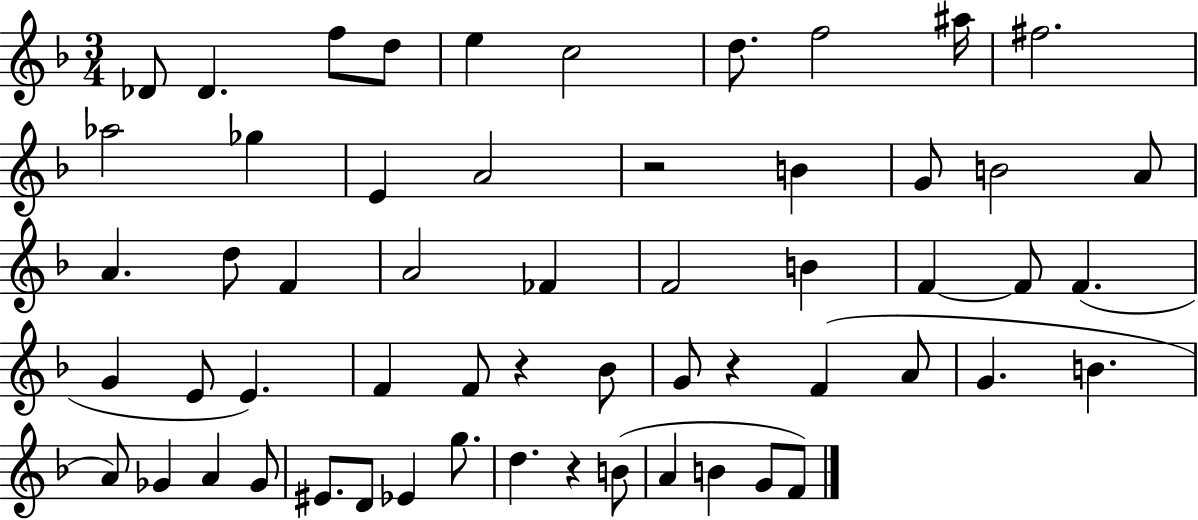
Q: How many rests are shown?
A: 4